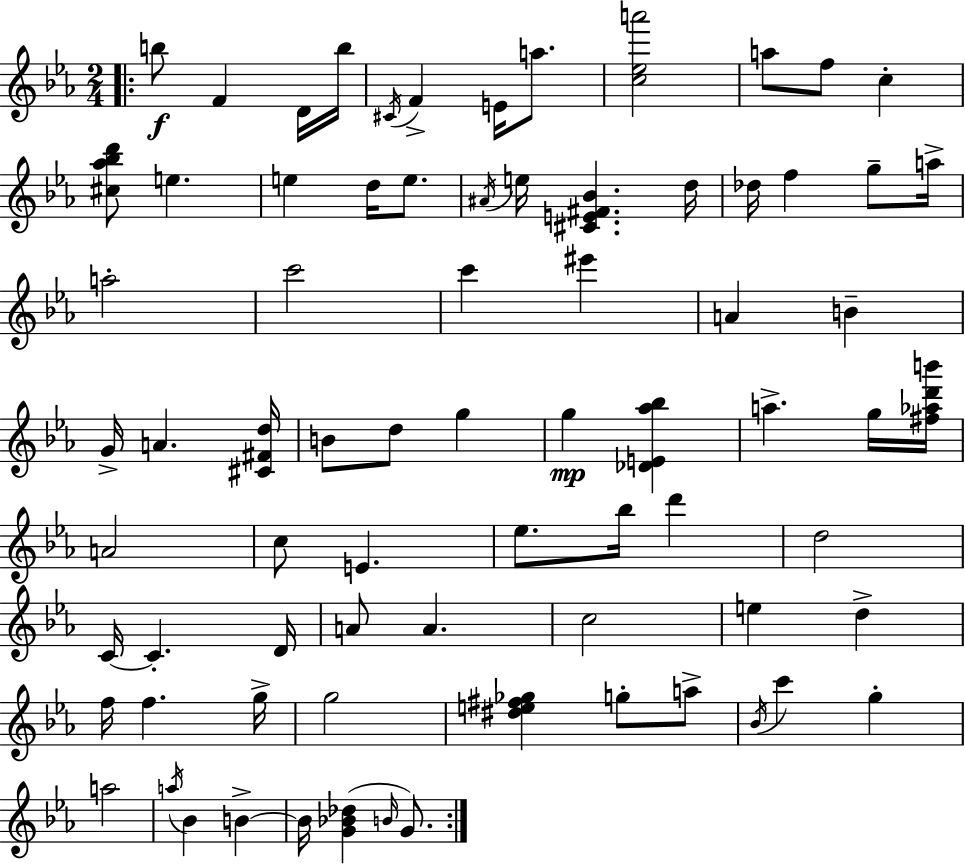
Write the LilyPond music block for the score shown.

{
  \clef treble
  \numericTimeSignature
  \time 2/4
  \key ees \major
  \repeat volta 2 { \bar ".|:" b''8\f f'4 d'16 b''16 | \acciaccatura { cis'16 } f'4-> e'16 a''8. | <c'' ees'' a'''>2 | a''8 f''8 c''4-. | \break <cis'' aes'' bes'' d'''>8 e''4. | e''4 d''16 e''8. | \acciaccatura { ais'16 } e''16 <cis' e' fis' bes'>4. d''16 | des''16 f''4 g''8-- a''16-> | \break a''2-. | c'''2 | c'''4 eis'''4 | a'4 b'4-- | \break g'16-> a'4. <cis' fis' d''>16 | b'8 d''8 g''4 | g''4\mp <des' e' aes'' bes''>4 | a''4.-> g''16 <fis'' aes'' d''' b'''>16 | \break a'2 | c''8 e'4. | ees''8. bes''16 d'''4 | d''2 | \break c'16~ c'4.-. d'16 | a'8 a'4. | c''2 | e''4 d''4-> | \break f''16 f''4. g''16-> | g''2 | <dis'' e'' fis'' ges''>4 g''8-. a''8-> | \acciaccatura { bes'16 } c'''4 g''4-. | \break a''2 | \acciaccatura { a''16 } bes'4 b'4->~ | b'16 <g' bes' des''>4( \grace { b'16 } g'8.) | }
}